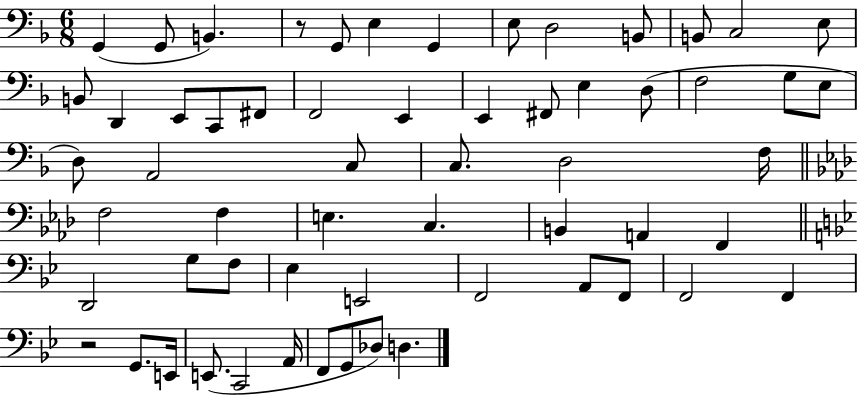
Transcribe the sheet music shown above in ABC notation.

X:1
T:
M:6/8
L:1/8
K:F clef=bass
(G,,2 G,, =B,,3) | z G,, E,2 G,,2 | E, D,4 =B,, | =B,, C,4 E, |
=B,, D,,2 E,, C,, ^F,, | F,,4 E,,2 | E,,2 ^F,, E,2 (D, | F,4 G, E, |
D,) A,,4 C, | C,3/2 D,4 F,/2 ||
K:Ab clef=bass
F,4 F,2 | =E,3 C,3 | =B,,2 =A,,2 F,,2 ||
K:Gm clef=bass
D,,4 G, F, | E,2 =E,,4 | F,,4 A,, F,, | F,,4 F,,2 |
z4 G,,3/2 =E,,/2 | (=E,,3/2 C,,4 A,,/2 | F,, G,, _D,) =D,3 |]